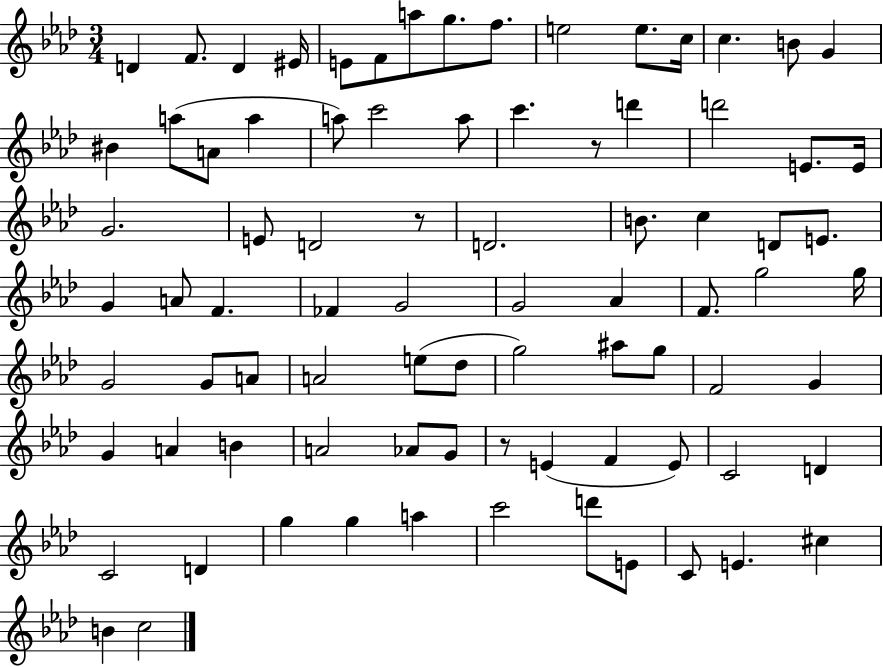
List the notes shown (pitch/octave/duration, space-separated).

D4/q F4/e. D4/q E#4/s E4/e F4/e A5/e G5/e. F5/e. E5/h E5/e. C5/s C5/q. B4/e G4/q B#4/q A5/e A4/e A5/q A5/e C6/h A5/e C6/q. R/e D6/q D6/h E4/e. E4/s G4/h. E4/e D4/h R/e D4/h. B4/e. C5/q D4/e E4/e. G4/q A4/e F4/q. Fb4/q G4/h G4/h Ab4/q F4/e. G5/h G5/s G4/h G4/e A4/e A4/h E5/e Db5/e G5/h A#5/e G5/e F4/h G4/q G4/q A4/q B4/q A4/h Ab4/e G4/e R/e E4/q F4/q E4/e C4/h D4/q C4/h D4/q G5/q G5/q A5/q C6/h D6/e E4/e C4/e E4/q. C#5/q B4/q C5/h